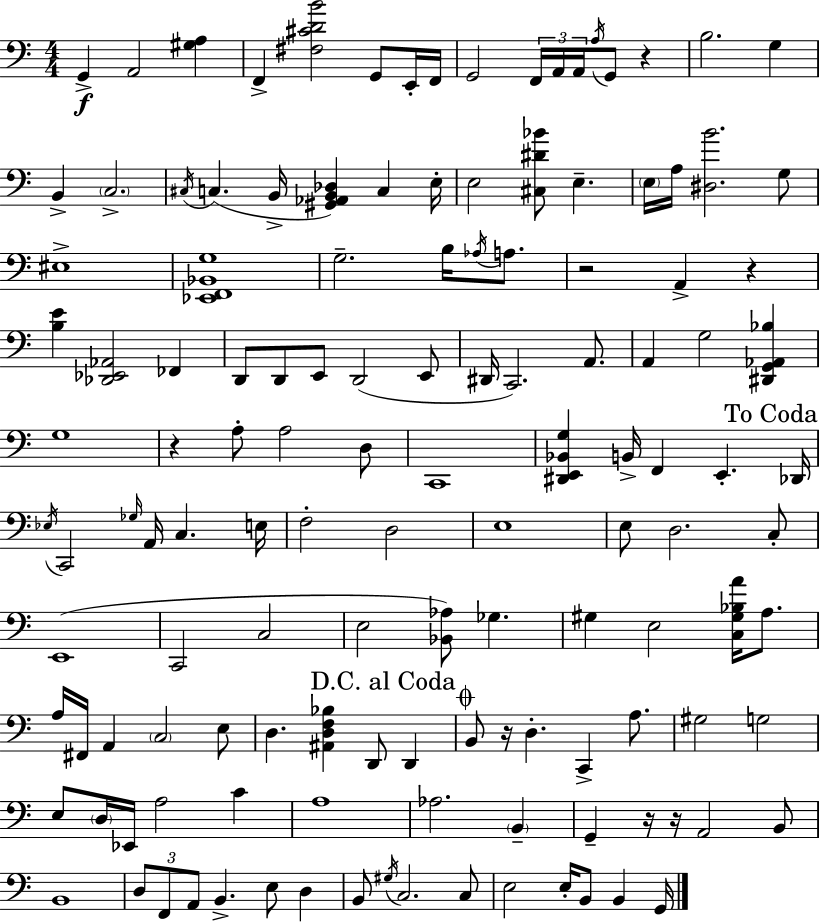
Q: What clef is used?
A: bass